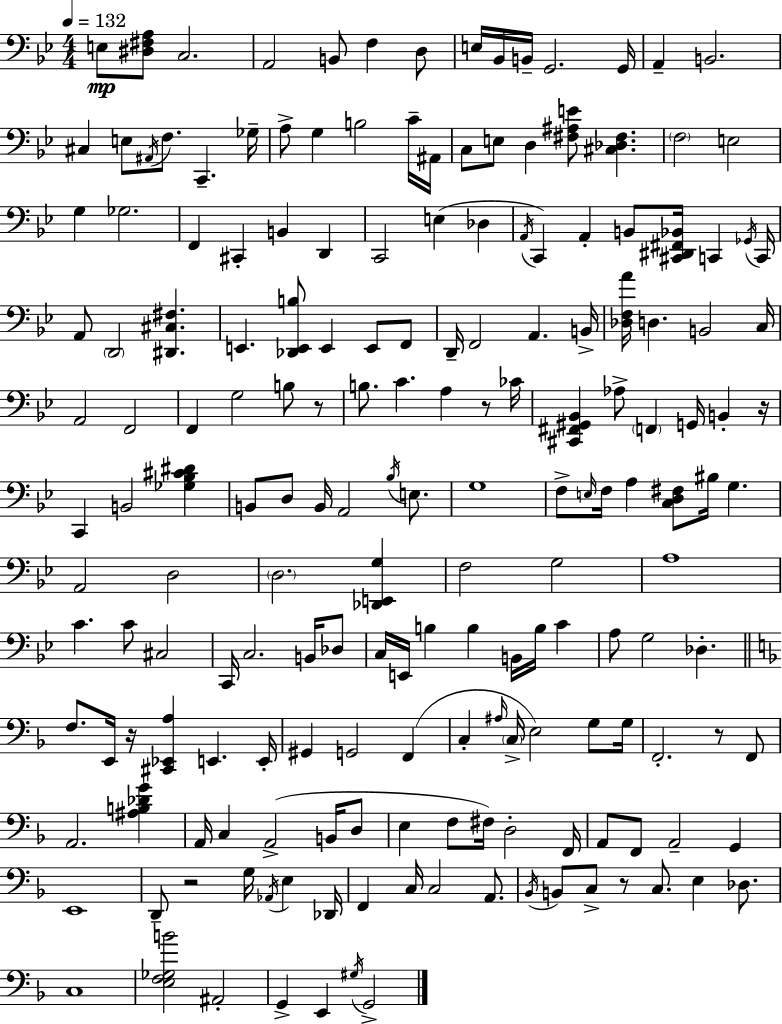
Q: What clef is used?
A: bass